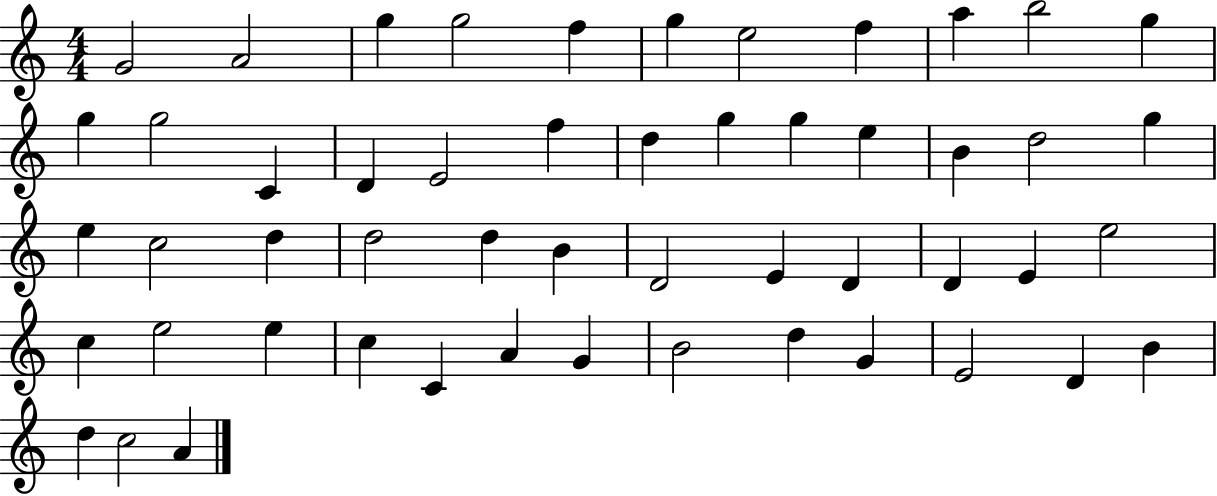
G4/h A4/h G5/q G5/h F5/q G5/q E5/h F5/q A5/q B5/h G5/q G5/q G5/h C4/q D4/q E4/h F5/q D5/q G5/q G5/q E5/q B4/q D5/h G5/q E5/q C5/h D5/q D5/h D5/q B4/q D4/h E4/q D4/q D4/q E4/q E5/h C5/q E5/h E5/q C5/q C4/q A4/q G4/q B4/h D5/q G4/q E4/h D4/q B4/q D5/q C5/h A4/q